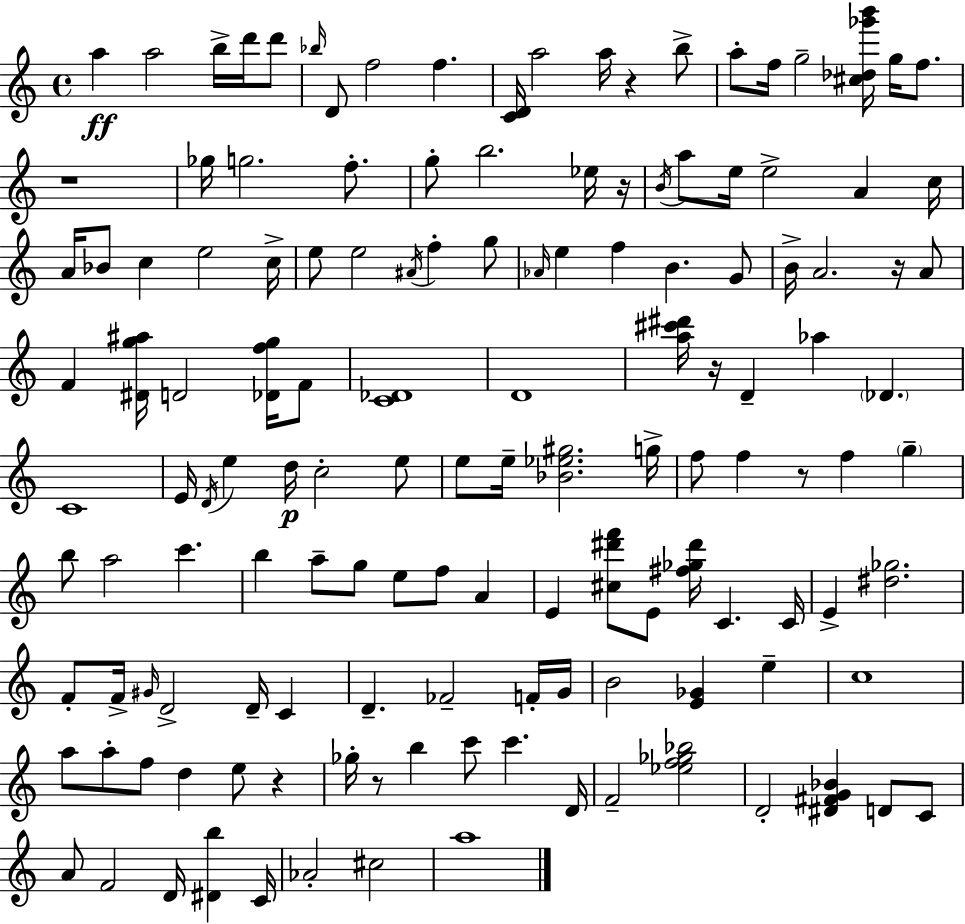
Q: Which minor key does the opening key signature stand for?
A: A minor